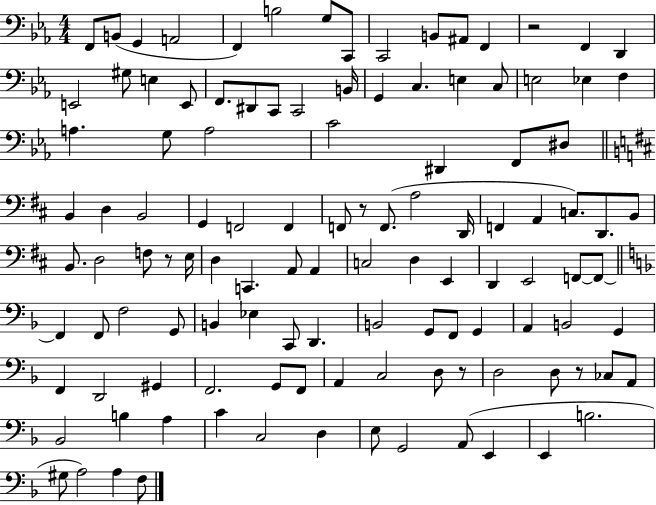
X:1
T:
M:4/4
L:1/8
K:Eb clef=bass
F,, (=B,, G,,2 =A,,4 | F,,2) =B,4 G, C,, | C,,4 =B,, ^A,, F,,2 | z4 F,,2 D,,2 |
=E,,4 ^G, =E,2 =E,, | F,,3/2 ^D,, C,, C,,4 =B,,/2 | G,,2 C,3 =E,2 C, | =E,4 _E,2 F,2 |
=A,3 G, =A,4 | C4 ^D,,2 F,, ^D, ||
K:D clef=bass
B,,2 D,2 B,,4 | G,,2 =F,,4 =F,,2 | =F,, z (=F,,3/2 A,4 D,,/2 | =F,,2 A,,2 =C,3/2) D,,3/2 B,, |
B,,3/2 D,4 =F, z E,/2 | D,2 =C,,3 A,, A,,2 | =C,4 D,2 E,,2 | D,,2 E,,4 =F,,- =F,,- ||
K:Dm clef=bass
F,,2 F,, F,4 G,, | =B,,2 _E,2 C,, D,,3 | =B,,4 G,, F,, G,,2 | A,,2 =B,,4 G,,2 |
F,,2 D,,4 ^G,,2 | F,,6 G,, F,, | A,,2 C,4 D, z | D,4 D, z _C, A,, |
B,,4 =B,2 A,2 | C2 C,4 D,2 | E, G,,4 (A,, E,,2 | E,,2 =B,6 |
^G, A,4) A,2 F, |]